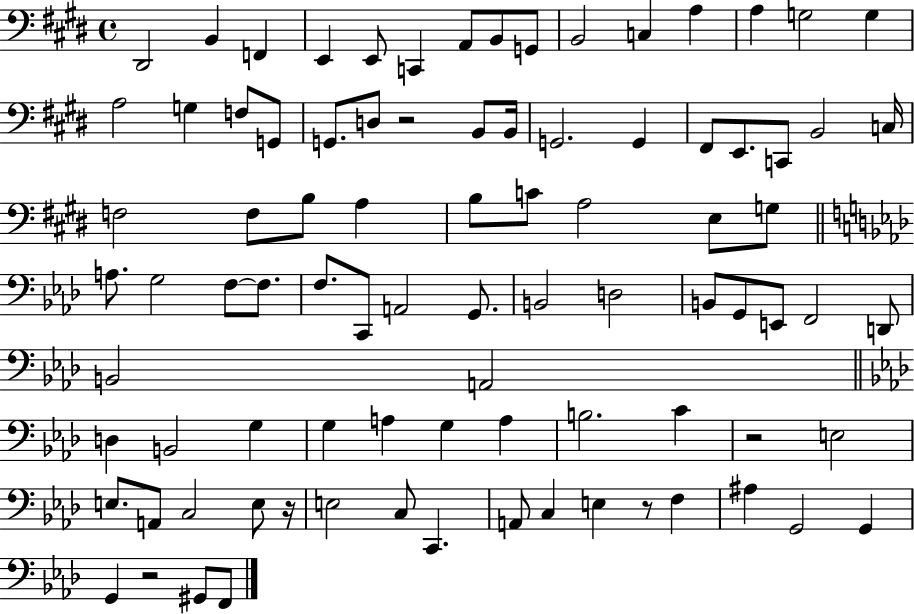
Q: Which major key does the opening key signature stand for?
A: E major